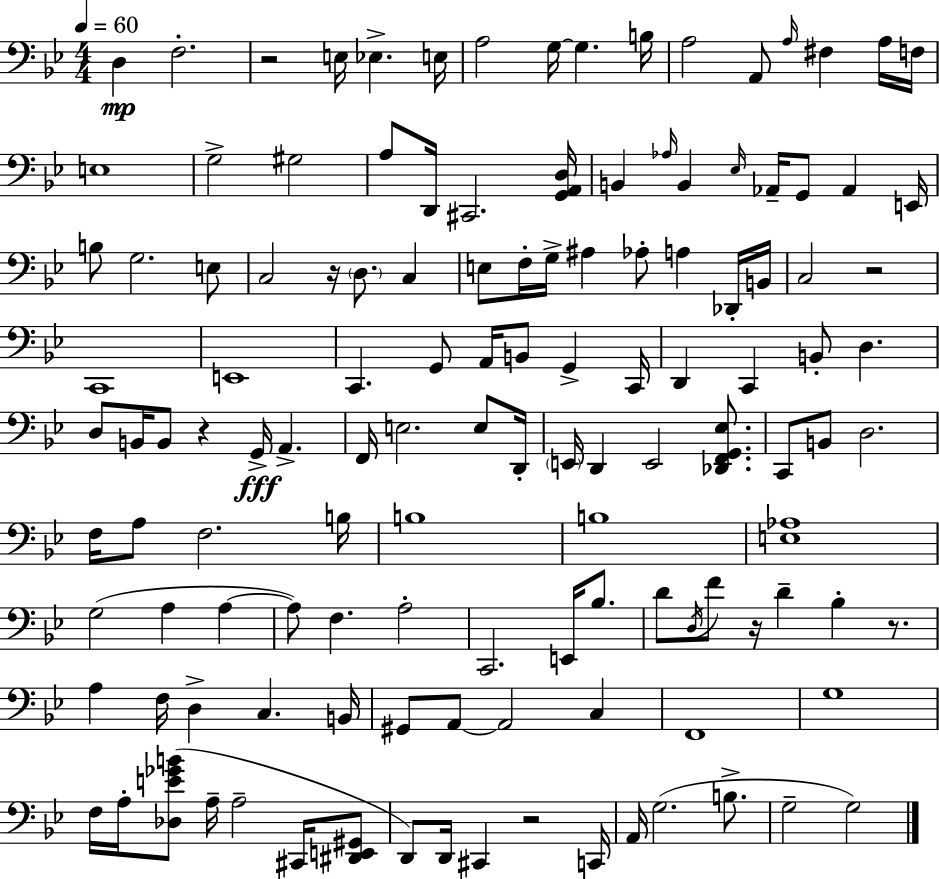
{
  \clef bass
  \numericTimeSignature
  \time 4/4
  \key g \minor
  \tempo 4 = 60
  d4\mp f2.-. | r2 e16 ees4.-> e16 | a2 g16~ g4. b16 | a2 a,8 \grace { a16 } fis4 a16 f16 | \break e1 | g2-> gis2 | a8 d,16 cis,2. <g, a, d>16 | b,4 \grace { aes16 } b,4 \grace { ees16 } aes,16-- g,8 aes,4 e,16 | \break b8 g2. e8 | c2 r16 \parenthesize d8. c4 | e8 f16-. g16-> ais4 aes8-. a4 des,16-. b,16 | c2 r2 | \break c,1 | e,1 | c,4. g,8 a,16 b,8 g,4-> c,16 | d,4 c,4 b,8-. d4. | \break d8 b,16 b,8 r4 g,16->\fff a,4.-> | f,16 e2. e8 d,16-. | \parenthesize e,16 d,4 e,2 <des, f, g, ees>8. | c,8 b,8 d2. | \break f16 a8 f2. b16 | b1 | b1 | <e aes>1 | \break g2( a4 a4~ | a8) f4. a2-. | c,2. e,16 bes8. | d'8 \acciaccatura { d16 } f'8 r16 d'4-- bes4-. r8. | \break a4 f16 d4-> c4. b,16 | gis,8 a,8~ a,2 c4 | f,1 | g1 | \break f16 a16-. <des e' ges' b'>8( a16-- a2-- cis,16 <dis, e, gis,>8 | d,8) d,16 cis,4 r2 c,16 | a,16 g2.( b8.-> | g2-- g2) | \break \bar "|."
}